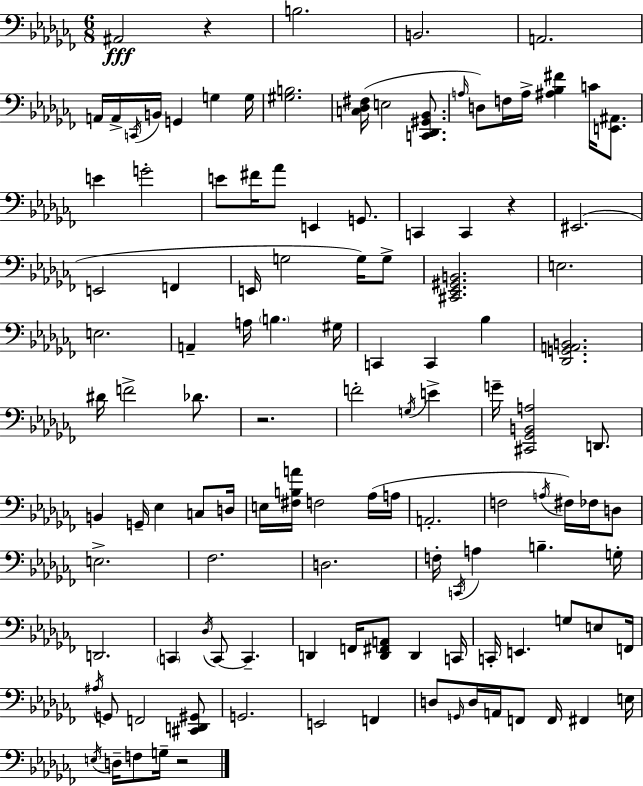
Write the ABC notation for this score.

X:1
T:
M:6/8
L:1/8
K:Abm clef=bass
!fff!^A,,4 z2 | =B,6 | =B,,6 | =A,,6 |
=A,,/2 !accent!=A,,/2 {/=C,,/2} =B,,/2 =G,,2 =G,2 =G,/2 | [^G,=B,]6 | ([=C,D,^F,]/2 =E,4 [=C,,D,,^G,,B,,]3/2 | {=A,/2} =D,) =F,/2 !accent!=A,/2 [^A,B,^F]2 =C/2 [=E,,^A,,]3/2 |
=E2 .=G4 | =E ^F/2 A =E,,2 =G,,3/2 | =C,,2 =C,,2 z2 | (^E,,6 |
=E,,4 =F,,2 | =E,,/2 =G,4 =G,/2) !accent!=G, | [^C,,E,,^G,,=B,,]6 | =E,6 |
=E,6 | !tenuto!=A,,2 =A,/2 =B,3 ^G,/2 | =C,,2 =C,,2 B,2 | [D,,=G,,=A,,=B,,]6 |
^D/2 !accent!=F4 _D3/2 | z6 | .=F4 {/=G,/2} !accent!=E2 | !tenuto!=G/2 [^C,,_G,,=B,,=A,]4 =D,,3/2 |
=B,,2 !tenuto!=G,,/2 E,2 =C, =D,/2 | =E,/2 [^F,=B,=A]/2 =F,4 (_A,/2 =A,/2 | .=A,,6 | =F,4 {/=A,/2} ^F,/2) _F,/2 =D, |
!accent!=E,6 | F,6 | =D,6 | .=F,/2 {/=C,,/2} =A,2 !tenuto!=B,3 .=G,/2 |
=D,,6 | =C,,2 {/D,/2} =C,,- !tenuto!=C,,3 | =D,,2 =F,,/2 [=D,,^F,,=A,,] =D,,2 =C,,/2 | .=C,,/2 =E,,3 =G, =E, =F,,/2 |
{/^A,/2} =G,, =F,,4 [^C,,=D,,^G,,] | =G,,6 | =E,,4 =F,,2 | =D, {=G,,/2} =D,/2 =A,,/2 =F,, =F,,/2 ^F,,2 =E,/2 |
{/=E,/2} !tenuto!=D,/2 =F, !tenuto!=G,/2 z4 |]